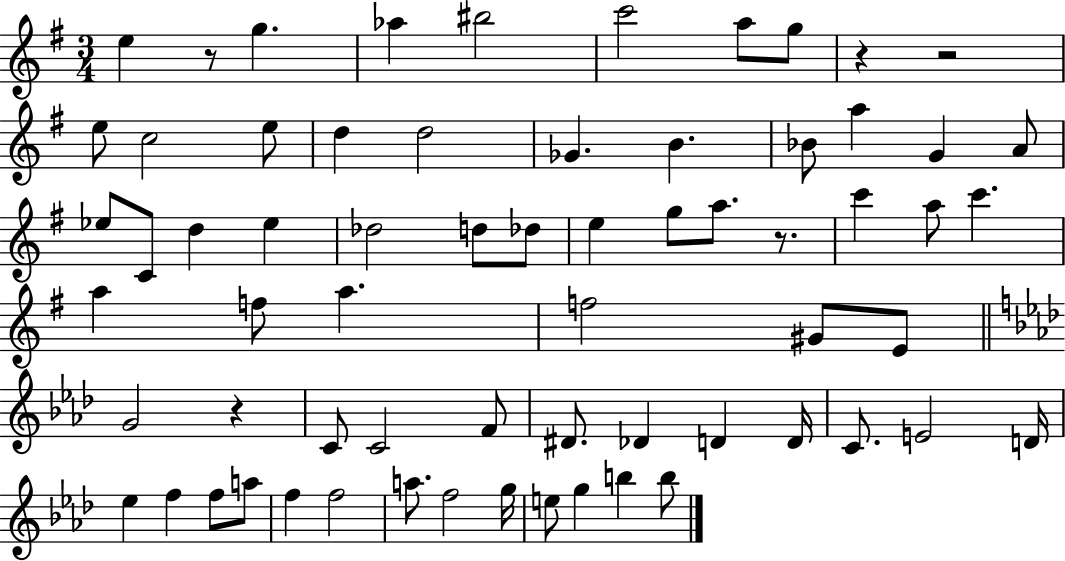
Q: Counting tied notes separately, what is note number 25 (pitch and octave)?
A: Db5